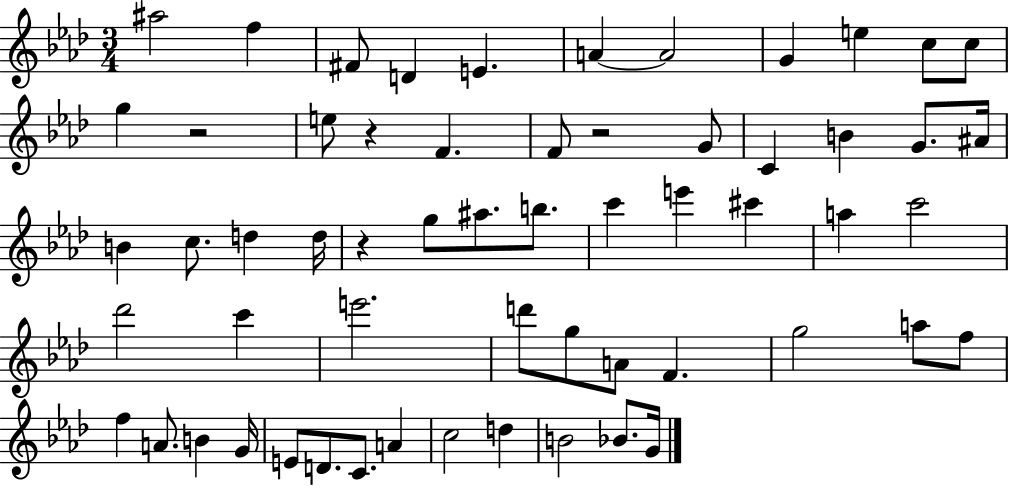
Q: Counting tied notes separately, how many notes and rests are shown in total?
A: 59